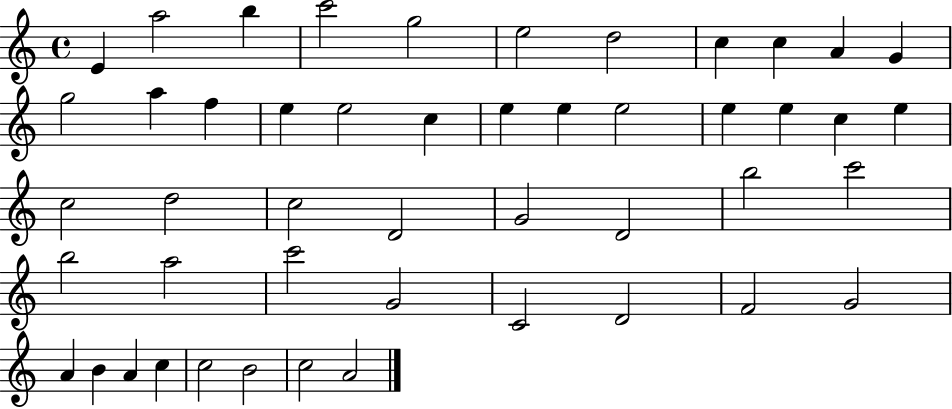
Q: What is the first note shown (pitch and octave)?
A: E4